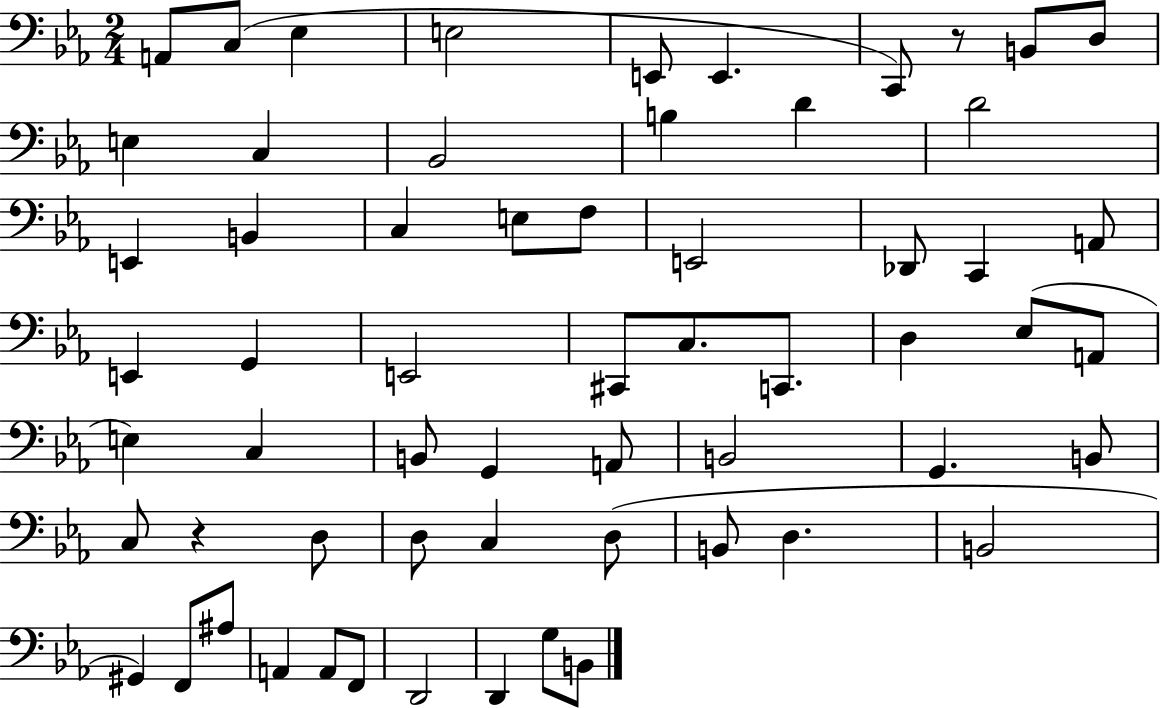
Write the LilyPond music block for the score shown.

{
  \clef bass
  \numericTimeSignature
  \time 2/4
  \key ees \major
  a,8 c8( ees4 | e2 | e,8 e,4. | c,8) r8 b,8 d8 | \break e4 c4 | bes,2 | b4 d'4 | d'2 | \break e,4 b,4 | c4 e8 f8 | e,2 | des,8 c,4 a,8 | \break e,4 g,4 | e,2 | cis,8 c8. c,8. | d4 ees8( a,8 | \break e4) c4 | b,8 g,4 a,8 | b,2 | g,4. b,8 | \break c8 r4 d8 | d8 c4 d8( | b,8 d4. | b,2 | \break gis,4) f,8 ais8 | a,4 a,8 f,8 | d,2 | d,4 g8 b,8 | \break \bar "|."
}